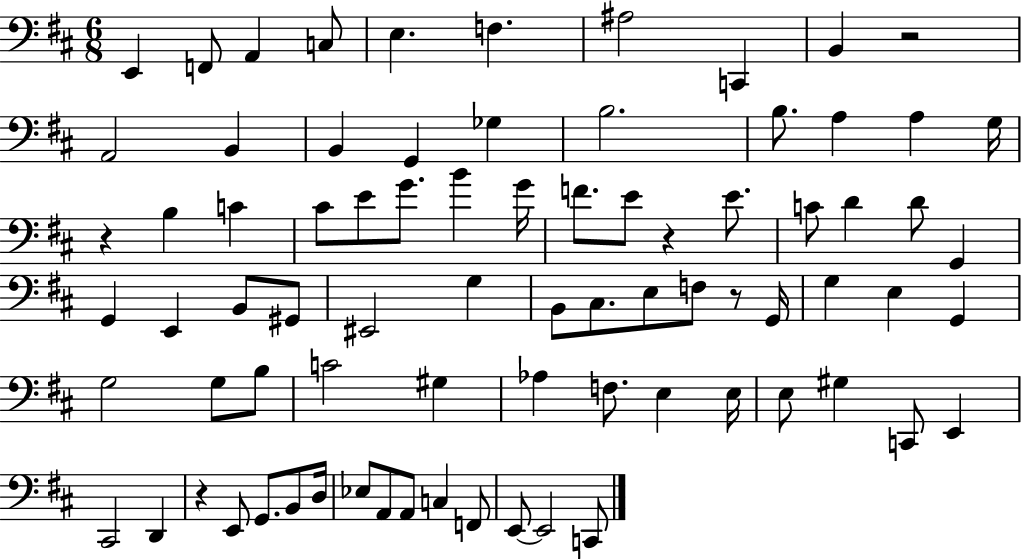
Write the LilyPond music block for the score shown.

{
  \clef bass
  \numericTimeSignature
  \time 6/8
  \key d \major
  e,4 f,8 a,4 c8 | e4. f4. | ais2 c,4 | b,4 r2 | \break a,2 b,4 | b,4 g,4 ges4 | b2. | b8. a4 a4 g16 | \break r4 b4 c'4 | cis'8 e'8 g'8. b'4 g'16 | f'8. e'8 r4 e'8. | c'8 d'4 d'8 g,4 | \break g,4 e,4 b,8 gis,8 | eis,2 g4 | b,8 cis8. e8 f8 r8 g,16 | g4 e4 g,4 | \break g2 g8 b8 | c'2 gis4 | aes4 f8. e4 e16 | e8 gis4 c,8 e,4 | \break cis,2 d,4 | r4 e,8 g,8. b,8 d16 | ees8 a,8 a,8 c4 f,8 | e,8~ e,2 c,8 | \break \bar "|."
}